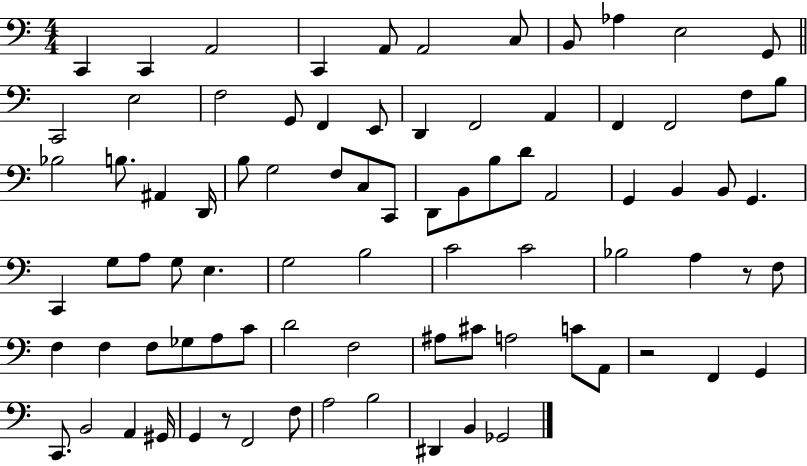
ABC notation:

X:1
T:
M:4/4
L:1/8
K:C clef=bass
C,,2 C,,2 A,,4 | C,,2 A,, A,,4 C, | B,, _A,2 E,4 G,, ||
K:C clef=bass
C,,4 E,4 | F,4 G,, F,,2 E,, | D,,2 F,,4 A,,2 | F,,2 F,,4 F, B, |
_B,4 =B,3/2 ^A,,2 D,,/2 | B, G,4 F, C, C,, | D,, B,, B, D A,,4 | G,,2 B,,2 B,, G,,3 |
C,,2 G, A, G, E,3 | G,4 B,4 | C4 C4 | _B,4 A,2 z F, |
F,2 F,2 F, _G, A, C | D4 F,4 | ^A, ^C =A,4 =C =A,, | z4 F,,2 G,,2 |
C,,3/2 B,,4 A,,2 ^G,,/2 | G,,2 z F,,4 F, | A,4 B,4 | ^D,,2 B,,2 _G,,4 |]